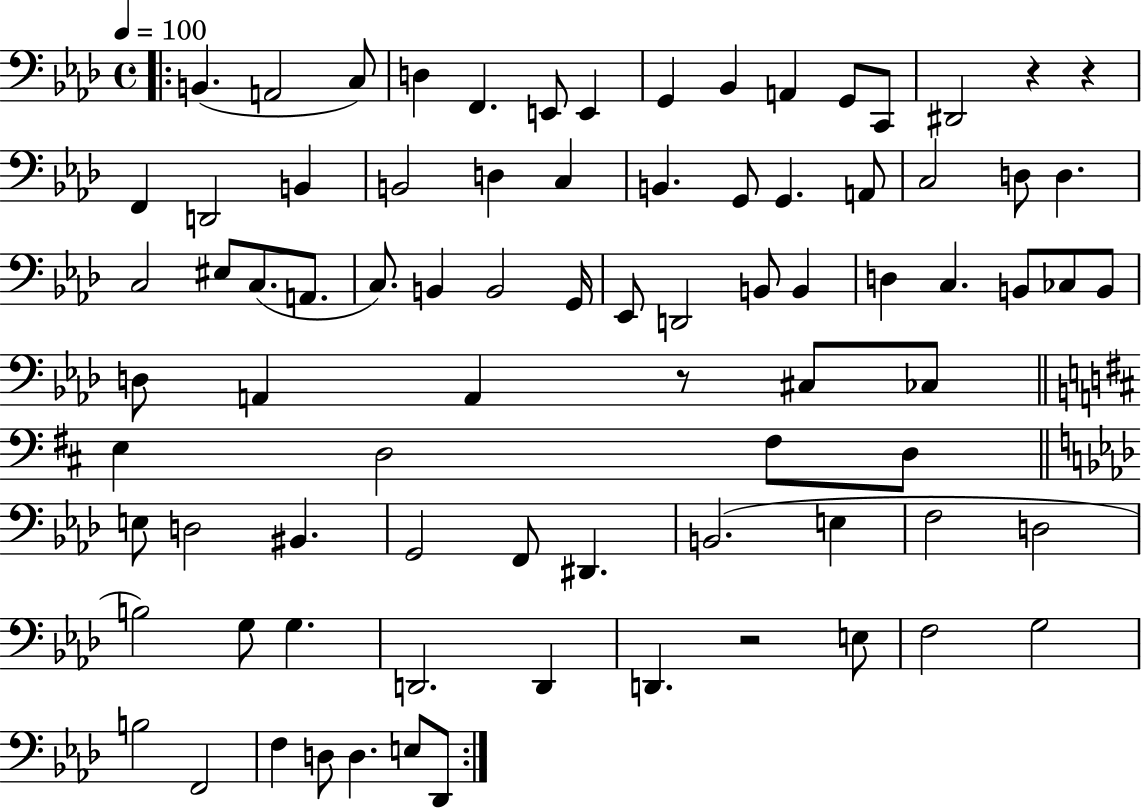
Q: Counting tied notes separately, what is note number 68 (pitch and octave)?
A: D2